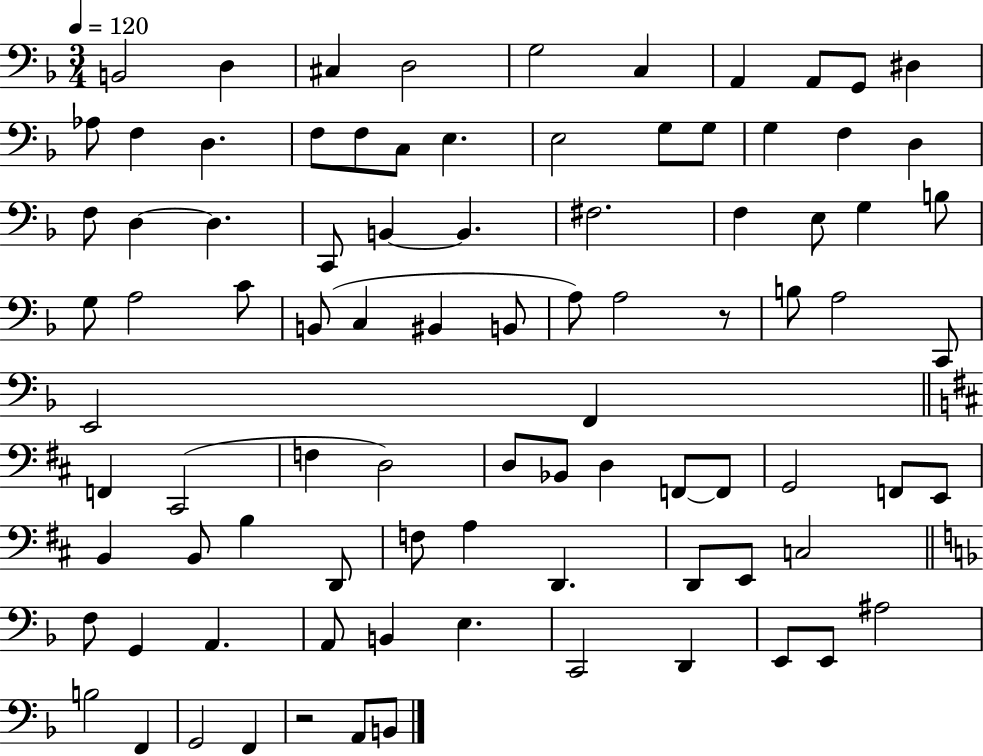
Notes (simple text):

B2/h D3/q C#3/q D3/h G3/h C3/q A2/q A2/e G2/e D#3/q Ab3/e F3/q D3/q. F3/e F3/e C3/e E3/q. E3/h G3/e G3/e G3/q F3/q D3/q F3/e D3/q D3/q. C2/e B2/q B2/q. F#3/h. F3/q E3/e G3/q B3/e G3/e A3/h C4/e B2/e C3/q B#2/q B2/e A3/e A3/h R/e B3/e A3/h C2/e E2/h F2/q F2/q C#2/h F3/q D3/h D3/e Bb2/e D3/q F2/e F2/e G2/h F2/e E2/e B2/q B2/e B3/q D2/e F3/e A3/q D2/q. D2/e E2/e C3/h F3/e G2/q A2/q. A2/e B2/q E3/q. C2/h D2/q E2/e E2/e A#3/h B3/h F2/q G2/h F2/q R/h A2/e B2/e